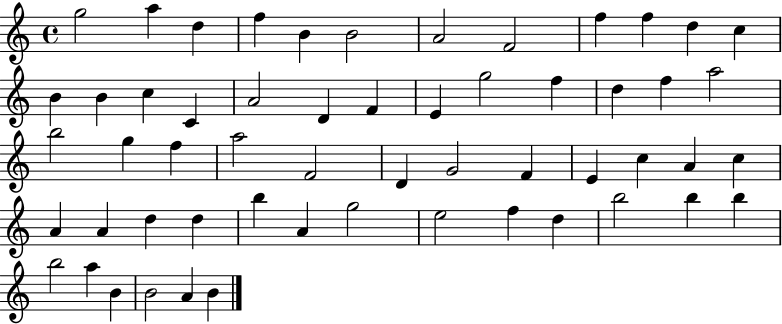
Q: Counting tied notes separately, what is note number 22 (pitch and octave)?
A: F5